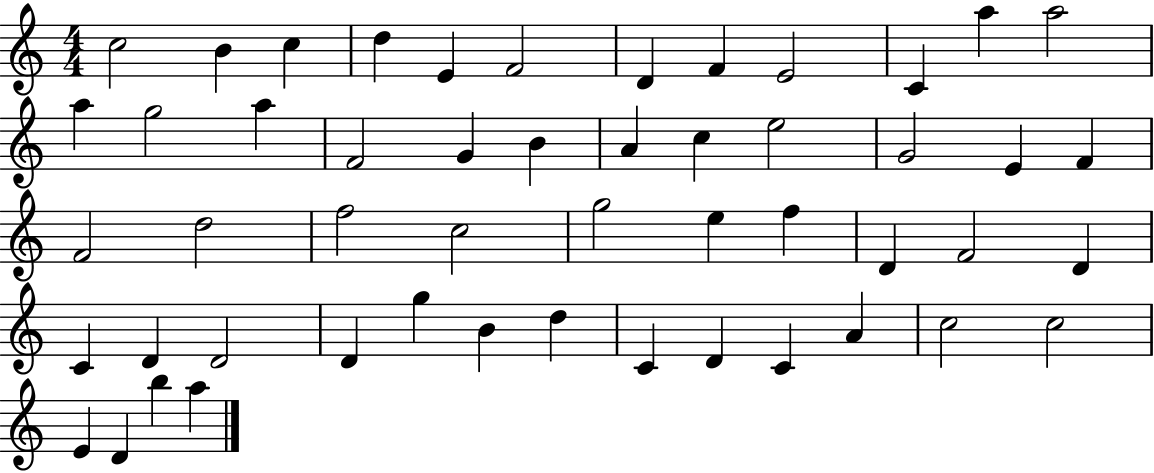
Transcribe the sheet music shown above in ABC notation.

X:1
T:
M:4/4
L:1/8
K:C
c4 B2 c2 | d2 E2 F4 | D2 F2 E4 | C2 a2 a4 |
a2 g4 a2 | F4 G2 B2 | A2 c2 e4 | G4 E2 F2 |
F4 d4 | f4 c4 | g4 e2 f2 | D2 F4 D2 |
C2 D2 D4 | D2 g2 B2 d2 | C2 D2 C2 A2 | c4 c4 |
E2 D2 b2 a2 |]